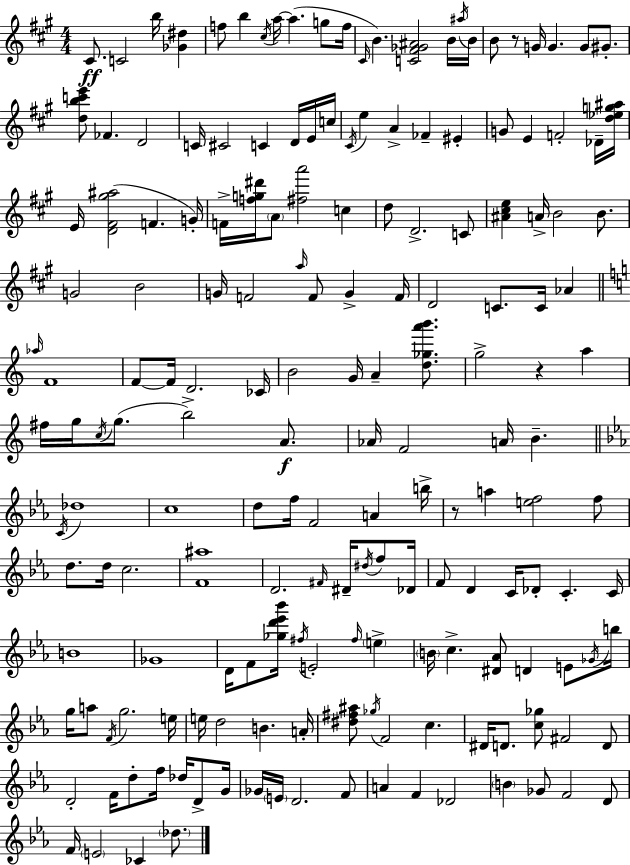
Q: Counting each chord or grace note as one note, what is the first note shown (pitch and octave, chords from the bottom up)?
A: C#4